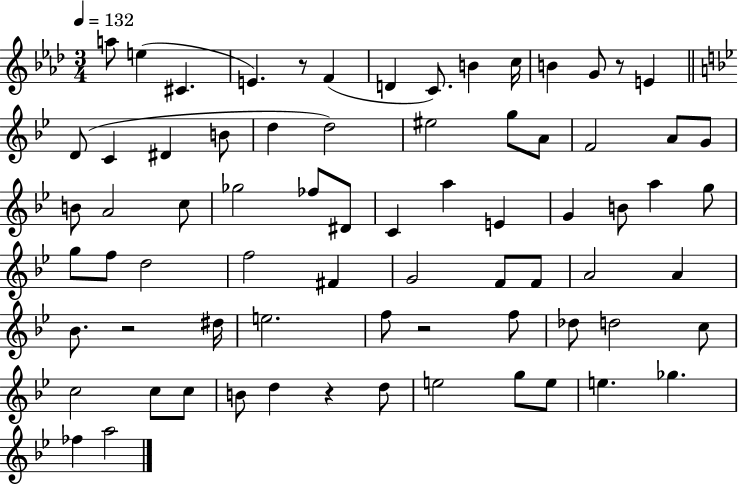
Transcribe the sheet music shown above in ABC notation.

X:1
T:
M:3/4
L:1/8
Q:1/4=132
K:Ab
=a (=e2 ^C3 | =E3) z (F2 | =D2 C3/2) =B2 c/2 | =B2 G z =E2 ||
K:Bb
(D C2 ^D2 =B | d2 d4) | ^e4 g A | F4 A G |
=B A4 c | _g4 _f ^D | C2 a2 =E2 | G2 =B a2 g |
g f d4 | f4 ^F2 | G4 F F | A4 A2 |
B3/2 z4 ^d/2 | =e6 | f z4 f | _d =d4 c |
c4 c c | =B d2 z2 d | =e4 g =e | =e3 _g3 |
_f2 a4 |]